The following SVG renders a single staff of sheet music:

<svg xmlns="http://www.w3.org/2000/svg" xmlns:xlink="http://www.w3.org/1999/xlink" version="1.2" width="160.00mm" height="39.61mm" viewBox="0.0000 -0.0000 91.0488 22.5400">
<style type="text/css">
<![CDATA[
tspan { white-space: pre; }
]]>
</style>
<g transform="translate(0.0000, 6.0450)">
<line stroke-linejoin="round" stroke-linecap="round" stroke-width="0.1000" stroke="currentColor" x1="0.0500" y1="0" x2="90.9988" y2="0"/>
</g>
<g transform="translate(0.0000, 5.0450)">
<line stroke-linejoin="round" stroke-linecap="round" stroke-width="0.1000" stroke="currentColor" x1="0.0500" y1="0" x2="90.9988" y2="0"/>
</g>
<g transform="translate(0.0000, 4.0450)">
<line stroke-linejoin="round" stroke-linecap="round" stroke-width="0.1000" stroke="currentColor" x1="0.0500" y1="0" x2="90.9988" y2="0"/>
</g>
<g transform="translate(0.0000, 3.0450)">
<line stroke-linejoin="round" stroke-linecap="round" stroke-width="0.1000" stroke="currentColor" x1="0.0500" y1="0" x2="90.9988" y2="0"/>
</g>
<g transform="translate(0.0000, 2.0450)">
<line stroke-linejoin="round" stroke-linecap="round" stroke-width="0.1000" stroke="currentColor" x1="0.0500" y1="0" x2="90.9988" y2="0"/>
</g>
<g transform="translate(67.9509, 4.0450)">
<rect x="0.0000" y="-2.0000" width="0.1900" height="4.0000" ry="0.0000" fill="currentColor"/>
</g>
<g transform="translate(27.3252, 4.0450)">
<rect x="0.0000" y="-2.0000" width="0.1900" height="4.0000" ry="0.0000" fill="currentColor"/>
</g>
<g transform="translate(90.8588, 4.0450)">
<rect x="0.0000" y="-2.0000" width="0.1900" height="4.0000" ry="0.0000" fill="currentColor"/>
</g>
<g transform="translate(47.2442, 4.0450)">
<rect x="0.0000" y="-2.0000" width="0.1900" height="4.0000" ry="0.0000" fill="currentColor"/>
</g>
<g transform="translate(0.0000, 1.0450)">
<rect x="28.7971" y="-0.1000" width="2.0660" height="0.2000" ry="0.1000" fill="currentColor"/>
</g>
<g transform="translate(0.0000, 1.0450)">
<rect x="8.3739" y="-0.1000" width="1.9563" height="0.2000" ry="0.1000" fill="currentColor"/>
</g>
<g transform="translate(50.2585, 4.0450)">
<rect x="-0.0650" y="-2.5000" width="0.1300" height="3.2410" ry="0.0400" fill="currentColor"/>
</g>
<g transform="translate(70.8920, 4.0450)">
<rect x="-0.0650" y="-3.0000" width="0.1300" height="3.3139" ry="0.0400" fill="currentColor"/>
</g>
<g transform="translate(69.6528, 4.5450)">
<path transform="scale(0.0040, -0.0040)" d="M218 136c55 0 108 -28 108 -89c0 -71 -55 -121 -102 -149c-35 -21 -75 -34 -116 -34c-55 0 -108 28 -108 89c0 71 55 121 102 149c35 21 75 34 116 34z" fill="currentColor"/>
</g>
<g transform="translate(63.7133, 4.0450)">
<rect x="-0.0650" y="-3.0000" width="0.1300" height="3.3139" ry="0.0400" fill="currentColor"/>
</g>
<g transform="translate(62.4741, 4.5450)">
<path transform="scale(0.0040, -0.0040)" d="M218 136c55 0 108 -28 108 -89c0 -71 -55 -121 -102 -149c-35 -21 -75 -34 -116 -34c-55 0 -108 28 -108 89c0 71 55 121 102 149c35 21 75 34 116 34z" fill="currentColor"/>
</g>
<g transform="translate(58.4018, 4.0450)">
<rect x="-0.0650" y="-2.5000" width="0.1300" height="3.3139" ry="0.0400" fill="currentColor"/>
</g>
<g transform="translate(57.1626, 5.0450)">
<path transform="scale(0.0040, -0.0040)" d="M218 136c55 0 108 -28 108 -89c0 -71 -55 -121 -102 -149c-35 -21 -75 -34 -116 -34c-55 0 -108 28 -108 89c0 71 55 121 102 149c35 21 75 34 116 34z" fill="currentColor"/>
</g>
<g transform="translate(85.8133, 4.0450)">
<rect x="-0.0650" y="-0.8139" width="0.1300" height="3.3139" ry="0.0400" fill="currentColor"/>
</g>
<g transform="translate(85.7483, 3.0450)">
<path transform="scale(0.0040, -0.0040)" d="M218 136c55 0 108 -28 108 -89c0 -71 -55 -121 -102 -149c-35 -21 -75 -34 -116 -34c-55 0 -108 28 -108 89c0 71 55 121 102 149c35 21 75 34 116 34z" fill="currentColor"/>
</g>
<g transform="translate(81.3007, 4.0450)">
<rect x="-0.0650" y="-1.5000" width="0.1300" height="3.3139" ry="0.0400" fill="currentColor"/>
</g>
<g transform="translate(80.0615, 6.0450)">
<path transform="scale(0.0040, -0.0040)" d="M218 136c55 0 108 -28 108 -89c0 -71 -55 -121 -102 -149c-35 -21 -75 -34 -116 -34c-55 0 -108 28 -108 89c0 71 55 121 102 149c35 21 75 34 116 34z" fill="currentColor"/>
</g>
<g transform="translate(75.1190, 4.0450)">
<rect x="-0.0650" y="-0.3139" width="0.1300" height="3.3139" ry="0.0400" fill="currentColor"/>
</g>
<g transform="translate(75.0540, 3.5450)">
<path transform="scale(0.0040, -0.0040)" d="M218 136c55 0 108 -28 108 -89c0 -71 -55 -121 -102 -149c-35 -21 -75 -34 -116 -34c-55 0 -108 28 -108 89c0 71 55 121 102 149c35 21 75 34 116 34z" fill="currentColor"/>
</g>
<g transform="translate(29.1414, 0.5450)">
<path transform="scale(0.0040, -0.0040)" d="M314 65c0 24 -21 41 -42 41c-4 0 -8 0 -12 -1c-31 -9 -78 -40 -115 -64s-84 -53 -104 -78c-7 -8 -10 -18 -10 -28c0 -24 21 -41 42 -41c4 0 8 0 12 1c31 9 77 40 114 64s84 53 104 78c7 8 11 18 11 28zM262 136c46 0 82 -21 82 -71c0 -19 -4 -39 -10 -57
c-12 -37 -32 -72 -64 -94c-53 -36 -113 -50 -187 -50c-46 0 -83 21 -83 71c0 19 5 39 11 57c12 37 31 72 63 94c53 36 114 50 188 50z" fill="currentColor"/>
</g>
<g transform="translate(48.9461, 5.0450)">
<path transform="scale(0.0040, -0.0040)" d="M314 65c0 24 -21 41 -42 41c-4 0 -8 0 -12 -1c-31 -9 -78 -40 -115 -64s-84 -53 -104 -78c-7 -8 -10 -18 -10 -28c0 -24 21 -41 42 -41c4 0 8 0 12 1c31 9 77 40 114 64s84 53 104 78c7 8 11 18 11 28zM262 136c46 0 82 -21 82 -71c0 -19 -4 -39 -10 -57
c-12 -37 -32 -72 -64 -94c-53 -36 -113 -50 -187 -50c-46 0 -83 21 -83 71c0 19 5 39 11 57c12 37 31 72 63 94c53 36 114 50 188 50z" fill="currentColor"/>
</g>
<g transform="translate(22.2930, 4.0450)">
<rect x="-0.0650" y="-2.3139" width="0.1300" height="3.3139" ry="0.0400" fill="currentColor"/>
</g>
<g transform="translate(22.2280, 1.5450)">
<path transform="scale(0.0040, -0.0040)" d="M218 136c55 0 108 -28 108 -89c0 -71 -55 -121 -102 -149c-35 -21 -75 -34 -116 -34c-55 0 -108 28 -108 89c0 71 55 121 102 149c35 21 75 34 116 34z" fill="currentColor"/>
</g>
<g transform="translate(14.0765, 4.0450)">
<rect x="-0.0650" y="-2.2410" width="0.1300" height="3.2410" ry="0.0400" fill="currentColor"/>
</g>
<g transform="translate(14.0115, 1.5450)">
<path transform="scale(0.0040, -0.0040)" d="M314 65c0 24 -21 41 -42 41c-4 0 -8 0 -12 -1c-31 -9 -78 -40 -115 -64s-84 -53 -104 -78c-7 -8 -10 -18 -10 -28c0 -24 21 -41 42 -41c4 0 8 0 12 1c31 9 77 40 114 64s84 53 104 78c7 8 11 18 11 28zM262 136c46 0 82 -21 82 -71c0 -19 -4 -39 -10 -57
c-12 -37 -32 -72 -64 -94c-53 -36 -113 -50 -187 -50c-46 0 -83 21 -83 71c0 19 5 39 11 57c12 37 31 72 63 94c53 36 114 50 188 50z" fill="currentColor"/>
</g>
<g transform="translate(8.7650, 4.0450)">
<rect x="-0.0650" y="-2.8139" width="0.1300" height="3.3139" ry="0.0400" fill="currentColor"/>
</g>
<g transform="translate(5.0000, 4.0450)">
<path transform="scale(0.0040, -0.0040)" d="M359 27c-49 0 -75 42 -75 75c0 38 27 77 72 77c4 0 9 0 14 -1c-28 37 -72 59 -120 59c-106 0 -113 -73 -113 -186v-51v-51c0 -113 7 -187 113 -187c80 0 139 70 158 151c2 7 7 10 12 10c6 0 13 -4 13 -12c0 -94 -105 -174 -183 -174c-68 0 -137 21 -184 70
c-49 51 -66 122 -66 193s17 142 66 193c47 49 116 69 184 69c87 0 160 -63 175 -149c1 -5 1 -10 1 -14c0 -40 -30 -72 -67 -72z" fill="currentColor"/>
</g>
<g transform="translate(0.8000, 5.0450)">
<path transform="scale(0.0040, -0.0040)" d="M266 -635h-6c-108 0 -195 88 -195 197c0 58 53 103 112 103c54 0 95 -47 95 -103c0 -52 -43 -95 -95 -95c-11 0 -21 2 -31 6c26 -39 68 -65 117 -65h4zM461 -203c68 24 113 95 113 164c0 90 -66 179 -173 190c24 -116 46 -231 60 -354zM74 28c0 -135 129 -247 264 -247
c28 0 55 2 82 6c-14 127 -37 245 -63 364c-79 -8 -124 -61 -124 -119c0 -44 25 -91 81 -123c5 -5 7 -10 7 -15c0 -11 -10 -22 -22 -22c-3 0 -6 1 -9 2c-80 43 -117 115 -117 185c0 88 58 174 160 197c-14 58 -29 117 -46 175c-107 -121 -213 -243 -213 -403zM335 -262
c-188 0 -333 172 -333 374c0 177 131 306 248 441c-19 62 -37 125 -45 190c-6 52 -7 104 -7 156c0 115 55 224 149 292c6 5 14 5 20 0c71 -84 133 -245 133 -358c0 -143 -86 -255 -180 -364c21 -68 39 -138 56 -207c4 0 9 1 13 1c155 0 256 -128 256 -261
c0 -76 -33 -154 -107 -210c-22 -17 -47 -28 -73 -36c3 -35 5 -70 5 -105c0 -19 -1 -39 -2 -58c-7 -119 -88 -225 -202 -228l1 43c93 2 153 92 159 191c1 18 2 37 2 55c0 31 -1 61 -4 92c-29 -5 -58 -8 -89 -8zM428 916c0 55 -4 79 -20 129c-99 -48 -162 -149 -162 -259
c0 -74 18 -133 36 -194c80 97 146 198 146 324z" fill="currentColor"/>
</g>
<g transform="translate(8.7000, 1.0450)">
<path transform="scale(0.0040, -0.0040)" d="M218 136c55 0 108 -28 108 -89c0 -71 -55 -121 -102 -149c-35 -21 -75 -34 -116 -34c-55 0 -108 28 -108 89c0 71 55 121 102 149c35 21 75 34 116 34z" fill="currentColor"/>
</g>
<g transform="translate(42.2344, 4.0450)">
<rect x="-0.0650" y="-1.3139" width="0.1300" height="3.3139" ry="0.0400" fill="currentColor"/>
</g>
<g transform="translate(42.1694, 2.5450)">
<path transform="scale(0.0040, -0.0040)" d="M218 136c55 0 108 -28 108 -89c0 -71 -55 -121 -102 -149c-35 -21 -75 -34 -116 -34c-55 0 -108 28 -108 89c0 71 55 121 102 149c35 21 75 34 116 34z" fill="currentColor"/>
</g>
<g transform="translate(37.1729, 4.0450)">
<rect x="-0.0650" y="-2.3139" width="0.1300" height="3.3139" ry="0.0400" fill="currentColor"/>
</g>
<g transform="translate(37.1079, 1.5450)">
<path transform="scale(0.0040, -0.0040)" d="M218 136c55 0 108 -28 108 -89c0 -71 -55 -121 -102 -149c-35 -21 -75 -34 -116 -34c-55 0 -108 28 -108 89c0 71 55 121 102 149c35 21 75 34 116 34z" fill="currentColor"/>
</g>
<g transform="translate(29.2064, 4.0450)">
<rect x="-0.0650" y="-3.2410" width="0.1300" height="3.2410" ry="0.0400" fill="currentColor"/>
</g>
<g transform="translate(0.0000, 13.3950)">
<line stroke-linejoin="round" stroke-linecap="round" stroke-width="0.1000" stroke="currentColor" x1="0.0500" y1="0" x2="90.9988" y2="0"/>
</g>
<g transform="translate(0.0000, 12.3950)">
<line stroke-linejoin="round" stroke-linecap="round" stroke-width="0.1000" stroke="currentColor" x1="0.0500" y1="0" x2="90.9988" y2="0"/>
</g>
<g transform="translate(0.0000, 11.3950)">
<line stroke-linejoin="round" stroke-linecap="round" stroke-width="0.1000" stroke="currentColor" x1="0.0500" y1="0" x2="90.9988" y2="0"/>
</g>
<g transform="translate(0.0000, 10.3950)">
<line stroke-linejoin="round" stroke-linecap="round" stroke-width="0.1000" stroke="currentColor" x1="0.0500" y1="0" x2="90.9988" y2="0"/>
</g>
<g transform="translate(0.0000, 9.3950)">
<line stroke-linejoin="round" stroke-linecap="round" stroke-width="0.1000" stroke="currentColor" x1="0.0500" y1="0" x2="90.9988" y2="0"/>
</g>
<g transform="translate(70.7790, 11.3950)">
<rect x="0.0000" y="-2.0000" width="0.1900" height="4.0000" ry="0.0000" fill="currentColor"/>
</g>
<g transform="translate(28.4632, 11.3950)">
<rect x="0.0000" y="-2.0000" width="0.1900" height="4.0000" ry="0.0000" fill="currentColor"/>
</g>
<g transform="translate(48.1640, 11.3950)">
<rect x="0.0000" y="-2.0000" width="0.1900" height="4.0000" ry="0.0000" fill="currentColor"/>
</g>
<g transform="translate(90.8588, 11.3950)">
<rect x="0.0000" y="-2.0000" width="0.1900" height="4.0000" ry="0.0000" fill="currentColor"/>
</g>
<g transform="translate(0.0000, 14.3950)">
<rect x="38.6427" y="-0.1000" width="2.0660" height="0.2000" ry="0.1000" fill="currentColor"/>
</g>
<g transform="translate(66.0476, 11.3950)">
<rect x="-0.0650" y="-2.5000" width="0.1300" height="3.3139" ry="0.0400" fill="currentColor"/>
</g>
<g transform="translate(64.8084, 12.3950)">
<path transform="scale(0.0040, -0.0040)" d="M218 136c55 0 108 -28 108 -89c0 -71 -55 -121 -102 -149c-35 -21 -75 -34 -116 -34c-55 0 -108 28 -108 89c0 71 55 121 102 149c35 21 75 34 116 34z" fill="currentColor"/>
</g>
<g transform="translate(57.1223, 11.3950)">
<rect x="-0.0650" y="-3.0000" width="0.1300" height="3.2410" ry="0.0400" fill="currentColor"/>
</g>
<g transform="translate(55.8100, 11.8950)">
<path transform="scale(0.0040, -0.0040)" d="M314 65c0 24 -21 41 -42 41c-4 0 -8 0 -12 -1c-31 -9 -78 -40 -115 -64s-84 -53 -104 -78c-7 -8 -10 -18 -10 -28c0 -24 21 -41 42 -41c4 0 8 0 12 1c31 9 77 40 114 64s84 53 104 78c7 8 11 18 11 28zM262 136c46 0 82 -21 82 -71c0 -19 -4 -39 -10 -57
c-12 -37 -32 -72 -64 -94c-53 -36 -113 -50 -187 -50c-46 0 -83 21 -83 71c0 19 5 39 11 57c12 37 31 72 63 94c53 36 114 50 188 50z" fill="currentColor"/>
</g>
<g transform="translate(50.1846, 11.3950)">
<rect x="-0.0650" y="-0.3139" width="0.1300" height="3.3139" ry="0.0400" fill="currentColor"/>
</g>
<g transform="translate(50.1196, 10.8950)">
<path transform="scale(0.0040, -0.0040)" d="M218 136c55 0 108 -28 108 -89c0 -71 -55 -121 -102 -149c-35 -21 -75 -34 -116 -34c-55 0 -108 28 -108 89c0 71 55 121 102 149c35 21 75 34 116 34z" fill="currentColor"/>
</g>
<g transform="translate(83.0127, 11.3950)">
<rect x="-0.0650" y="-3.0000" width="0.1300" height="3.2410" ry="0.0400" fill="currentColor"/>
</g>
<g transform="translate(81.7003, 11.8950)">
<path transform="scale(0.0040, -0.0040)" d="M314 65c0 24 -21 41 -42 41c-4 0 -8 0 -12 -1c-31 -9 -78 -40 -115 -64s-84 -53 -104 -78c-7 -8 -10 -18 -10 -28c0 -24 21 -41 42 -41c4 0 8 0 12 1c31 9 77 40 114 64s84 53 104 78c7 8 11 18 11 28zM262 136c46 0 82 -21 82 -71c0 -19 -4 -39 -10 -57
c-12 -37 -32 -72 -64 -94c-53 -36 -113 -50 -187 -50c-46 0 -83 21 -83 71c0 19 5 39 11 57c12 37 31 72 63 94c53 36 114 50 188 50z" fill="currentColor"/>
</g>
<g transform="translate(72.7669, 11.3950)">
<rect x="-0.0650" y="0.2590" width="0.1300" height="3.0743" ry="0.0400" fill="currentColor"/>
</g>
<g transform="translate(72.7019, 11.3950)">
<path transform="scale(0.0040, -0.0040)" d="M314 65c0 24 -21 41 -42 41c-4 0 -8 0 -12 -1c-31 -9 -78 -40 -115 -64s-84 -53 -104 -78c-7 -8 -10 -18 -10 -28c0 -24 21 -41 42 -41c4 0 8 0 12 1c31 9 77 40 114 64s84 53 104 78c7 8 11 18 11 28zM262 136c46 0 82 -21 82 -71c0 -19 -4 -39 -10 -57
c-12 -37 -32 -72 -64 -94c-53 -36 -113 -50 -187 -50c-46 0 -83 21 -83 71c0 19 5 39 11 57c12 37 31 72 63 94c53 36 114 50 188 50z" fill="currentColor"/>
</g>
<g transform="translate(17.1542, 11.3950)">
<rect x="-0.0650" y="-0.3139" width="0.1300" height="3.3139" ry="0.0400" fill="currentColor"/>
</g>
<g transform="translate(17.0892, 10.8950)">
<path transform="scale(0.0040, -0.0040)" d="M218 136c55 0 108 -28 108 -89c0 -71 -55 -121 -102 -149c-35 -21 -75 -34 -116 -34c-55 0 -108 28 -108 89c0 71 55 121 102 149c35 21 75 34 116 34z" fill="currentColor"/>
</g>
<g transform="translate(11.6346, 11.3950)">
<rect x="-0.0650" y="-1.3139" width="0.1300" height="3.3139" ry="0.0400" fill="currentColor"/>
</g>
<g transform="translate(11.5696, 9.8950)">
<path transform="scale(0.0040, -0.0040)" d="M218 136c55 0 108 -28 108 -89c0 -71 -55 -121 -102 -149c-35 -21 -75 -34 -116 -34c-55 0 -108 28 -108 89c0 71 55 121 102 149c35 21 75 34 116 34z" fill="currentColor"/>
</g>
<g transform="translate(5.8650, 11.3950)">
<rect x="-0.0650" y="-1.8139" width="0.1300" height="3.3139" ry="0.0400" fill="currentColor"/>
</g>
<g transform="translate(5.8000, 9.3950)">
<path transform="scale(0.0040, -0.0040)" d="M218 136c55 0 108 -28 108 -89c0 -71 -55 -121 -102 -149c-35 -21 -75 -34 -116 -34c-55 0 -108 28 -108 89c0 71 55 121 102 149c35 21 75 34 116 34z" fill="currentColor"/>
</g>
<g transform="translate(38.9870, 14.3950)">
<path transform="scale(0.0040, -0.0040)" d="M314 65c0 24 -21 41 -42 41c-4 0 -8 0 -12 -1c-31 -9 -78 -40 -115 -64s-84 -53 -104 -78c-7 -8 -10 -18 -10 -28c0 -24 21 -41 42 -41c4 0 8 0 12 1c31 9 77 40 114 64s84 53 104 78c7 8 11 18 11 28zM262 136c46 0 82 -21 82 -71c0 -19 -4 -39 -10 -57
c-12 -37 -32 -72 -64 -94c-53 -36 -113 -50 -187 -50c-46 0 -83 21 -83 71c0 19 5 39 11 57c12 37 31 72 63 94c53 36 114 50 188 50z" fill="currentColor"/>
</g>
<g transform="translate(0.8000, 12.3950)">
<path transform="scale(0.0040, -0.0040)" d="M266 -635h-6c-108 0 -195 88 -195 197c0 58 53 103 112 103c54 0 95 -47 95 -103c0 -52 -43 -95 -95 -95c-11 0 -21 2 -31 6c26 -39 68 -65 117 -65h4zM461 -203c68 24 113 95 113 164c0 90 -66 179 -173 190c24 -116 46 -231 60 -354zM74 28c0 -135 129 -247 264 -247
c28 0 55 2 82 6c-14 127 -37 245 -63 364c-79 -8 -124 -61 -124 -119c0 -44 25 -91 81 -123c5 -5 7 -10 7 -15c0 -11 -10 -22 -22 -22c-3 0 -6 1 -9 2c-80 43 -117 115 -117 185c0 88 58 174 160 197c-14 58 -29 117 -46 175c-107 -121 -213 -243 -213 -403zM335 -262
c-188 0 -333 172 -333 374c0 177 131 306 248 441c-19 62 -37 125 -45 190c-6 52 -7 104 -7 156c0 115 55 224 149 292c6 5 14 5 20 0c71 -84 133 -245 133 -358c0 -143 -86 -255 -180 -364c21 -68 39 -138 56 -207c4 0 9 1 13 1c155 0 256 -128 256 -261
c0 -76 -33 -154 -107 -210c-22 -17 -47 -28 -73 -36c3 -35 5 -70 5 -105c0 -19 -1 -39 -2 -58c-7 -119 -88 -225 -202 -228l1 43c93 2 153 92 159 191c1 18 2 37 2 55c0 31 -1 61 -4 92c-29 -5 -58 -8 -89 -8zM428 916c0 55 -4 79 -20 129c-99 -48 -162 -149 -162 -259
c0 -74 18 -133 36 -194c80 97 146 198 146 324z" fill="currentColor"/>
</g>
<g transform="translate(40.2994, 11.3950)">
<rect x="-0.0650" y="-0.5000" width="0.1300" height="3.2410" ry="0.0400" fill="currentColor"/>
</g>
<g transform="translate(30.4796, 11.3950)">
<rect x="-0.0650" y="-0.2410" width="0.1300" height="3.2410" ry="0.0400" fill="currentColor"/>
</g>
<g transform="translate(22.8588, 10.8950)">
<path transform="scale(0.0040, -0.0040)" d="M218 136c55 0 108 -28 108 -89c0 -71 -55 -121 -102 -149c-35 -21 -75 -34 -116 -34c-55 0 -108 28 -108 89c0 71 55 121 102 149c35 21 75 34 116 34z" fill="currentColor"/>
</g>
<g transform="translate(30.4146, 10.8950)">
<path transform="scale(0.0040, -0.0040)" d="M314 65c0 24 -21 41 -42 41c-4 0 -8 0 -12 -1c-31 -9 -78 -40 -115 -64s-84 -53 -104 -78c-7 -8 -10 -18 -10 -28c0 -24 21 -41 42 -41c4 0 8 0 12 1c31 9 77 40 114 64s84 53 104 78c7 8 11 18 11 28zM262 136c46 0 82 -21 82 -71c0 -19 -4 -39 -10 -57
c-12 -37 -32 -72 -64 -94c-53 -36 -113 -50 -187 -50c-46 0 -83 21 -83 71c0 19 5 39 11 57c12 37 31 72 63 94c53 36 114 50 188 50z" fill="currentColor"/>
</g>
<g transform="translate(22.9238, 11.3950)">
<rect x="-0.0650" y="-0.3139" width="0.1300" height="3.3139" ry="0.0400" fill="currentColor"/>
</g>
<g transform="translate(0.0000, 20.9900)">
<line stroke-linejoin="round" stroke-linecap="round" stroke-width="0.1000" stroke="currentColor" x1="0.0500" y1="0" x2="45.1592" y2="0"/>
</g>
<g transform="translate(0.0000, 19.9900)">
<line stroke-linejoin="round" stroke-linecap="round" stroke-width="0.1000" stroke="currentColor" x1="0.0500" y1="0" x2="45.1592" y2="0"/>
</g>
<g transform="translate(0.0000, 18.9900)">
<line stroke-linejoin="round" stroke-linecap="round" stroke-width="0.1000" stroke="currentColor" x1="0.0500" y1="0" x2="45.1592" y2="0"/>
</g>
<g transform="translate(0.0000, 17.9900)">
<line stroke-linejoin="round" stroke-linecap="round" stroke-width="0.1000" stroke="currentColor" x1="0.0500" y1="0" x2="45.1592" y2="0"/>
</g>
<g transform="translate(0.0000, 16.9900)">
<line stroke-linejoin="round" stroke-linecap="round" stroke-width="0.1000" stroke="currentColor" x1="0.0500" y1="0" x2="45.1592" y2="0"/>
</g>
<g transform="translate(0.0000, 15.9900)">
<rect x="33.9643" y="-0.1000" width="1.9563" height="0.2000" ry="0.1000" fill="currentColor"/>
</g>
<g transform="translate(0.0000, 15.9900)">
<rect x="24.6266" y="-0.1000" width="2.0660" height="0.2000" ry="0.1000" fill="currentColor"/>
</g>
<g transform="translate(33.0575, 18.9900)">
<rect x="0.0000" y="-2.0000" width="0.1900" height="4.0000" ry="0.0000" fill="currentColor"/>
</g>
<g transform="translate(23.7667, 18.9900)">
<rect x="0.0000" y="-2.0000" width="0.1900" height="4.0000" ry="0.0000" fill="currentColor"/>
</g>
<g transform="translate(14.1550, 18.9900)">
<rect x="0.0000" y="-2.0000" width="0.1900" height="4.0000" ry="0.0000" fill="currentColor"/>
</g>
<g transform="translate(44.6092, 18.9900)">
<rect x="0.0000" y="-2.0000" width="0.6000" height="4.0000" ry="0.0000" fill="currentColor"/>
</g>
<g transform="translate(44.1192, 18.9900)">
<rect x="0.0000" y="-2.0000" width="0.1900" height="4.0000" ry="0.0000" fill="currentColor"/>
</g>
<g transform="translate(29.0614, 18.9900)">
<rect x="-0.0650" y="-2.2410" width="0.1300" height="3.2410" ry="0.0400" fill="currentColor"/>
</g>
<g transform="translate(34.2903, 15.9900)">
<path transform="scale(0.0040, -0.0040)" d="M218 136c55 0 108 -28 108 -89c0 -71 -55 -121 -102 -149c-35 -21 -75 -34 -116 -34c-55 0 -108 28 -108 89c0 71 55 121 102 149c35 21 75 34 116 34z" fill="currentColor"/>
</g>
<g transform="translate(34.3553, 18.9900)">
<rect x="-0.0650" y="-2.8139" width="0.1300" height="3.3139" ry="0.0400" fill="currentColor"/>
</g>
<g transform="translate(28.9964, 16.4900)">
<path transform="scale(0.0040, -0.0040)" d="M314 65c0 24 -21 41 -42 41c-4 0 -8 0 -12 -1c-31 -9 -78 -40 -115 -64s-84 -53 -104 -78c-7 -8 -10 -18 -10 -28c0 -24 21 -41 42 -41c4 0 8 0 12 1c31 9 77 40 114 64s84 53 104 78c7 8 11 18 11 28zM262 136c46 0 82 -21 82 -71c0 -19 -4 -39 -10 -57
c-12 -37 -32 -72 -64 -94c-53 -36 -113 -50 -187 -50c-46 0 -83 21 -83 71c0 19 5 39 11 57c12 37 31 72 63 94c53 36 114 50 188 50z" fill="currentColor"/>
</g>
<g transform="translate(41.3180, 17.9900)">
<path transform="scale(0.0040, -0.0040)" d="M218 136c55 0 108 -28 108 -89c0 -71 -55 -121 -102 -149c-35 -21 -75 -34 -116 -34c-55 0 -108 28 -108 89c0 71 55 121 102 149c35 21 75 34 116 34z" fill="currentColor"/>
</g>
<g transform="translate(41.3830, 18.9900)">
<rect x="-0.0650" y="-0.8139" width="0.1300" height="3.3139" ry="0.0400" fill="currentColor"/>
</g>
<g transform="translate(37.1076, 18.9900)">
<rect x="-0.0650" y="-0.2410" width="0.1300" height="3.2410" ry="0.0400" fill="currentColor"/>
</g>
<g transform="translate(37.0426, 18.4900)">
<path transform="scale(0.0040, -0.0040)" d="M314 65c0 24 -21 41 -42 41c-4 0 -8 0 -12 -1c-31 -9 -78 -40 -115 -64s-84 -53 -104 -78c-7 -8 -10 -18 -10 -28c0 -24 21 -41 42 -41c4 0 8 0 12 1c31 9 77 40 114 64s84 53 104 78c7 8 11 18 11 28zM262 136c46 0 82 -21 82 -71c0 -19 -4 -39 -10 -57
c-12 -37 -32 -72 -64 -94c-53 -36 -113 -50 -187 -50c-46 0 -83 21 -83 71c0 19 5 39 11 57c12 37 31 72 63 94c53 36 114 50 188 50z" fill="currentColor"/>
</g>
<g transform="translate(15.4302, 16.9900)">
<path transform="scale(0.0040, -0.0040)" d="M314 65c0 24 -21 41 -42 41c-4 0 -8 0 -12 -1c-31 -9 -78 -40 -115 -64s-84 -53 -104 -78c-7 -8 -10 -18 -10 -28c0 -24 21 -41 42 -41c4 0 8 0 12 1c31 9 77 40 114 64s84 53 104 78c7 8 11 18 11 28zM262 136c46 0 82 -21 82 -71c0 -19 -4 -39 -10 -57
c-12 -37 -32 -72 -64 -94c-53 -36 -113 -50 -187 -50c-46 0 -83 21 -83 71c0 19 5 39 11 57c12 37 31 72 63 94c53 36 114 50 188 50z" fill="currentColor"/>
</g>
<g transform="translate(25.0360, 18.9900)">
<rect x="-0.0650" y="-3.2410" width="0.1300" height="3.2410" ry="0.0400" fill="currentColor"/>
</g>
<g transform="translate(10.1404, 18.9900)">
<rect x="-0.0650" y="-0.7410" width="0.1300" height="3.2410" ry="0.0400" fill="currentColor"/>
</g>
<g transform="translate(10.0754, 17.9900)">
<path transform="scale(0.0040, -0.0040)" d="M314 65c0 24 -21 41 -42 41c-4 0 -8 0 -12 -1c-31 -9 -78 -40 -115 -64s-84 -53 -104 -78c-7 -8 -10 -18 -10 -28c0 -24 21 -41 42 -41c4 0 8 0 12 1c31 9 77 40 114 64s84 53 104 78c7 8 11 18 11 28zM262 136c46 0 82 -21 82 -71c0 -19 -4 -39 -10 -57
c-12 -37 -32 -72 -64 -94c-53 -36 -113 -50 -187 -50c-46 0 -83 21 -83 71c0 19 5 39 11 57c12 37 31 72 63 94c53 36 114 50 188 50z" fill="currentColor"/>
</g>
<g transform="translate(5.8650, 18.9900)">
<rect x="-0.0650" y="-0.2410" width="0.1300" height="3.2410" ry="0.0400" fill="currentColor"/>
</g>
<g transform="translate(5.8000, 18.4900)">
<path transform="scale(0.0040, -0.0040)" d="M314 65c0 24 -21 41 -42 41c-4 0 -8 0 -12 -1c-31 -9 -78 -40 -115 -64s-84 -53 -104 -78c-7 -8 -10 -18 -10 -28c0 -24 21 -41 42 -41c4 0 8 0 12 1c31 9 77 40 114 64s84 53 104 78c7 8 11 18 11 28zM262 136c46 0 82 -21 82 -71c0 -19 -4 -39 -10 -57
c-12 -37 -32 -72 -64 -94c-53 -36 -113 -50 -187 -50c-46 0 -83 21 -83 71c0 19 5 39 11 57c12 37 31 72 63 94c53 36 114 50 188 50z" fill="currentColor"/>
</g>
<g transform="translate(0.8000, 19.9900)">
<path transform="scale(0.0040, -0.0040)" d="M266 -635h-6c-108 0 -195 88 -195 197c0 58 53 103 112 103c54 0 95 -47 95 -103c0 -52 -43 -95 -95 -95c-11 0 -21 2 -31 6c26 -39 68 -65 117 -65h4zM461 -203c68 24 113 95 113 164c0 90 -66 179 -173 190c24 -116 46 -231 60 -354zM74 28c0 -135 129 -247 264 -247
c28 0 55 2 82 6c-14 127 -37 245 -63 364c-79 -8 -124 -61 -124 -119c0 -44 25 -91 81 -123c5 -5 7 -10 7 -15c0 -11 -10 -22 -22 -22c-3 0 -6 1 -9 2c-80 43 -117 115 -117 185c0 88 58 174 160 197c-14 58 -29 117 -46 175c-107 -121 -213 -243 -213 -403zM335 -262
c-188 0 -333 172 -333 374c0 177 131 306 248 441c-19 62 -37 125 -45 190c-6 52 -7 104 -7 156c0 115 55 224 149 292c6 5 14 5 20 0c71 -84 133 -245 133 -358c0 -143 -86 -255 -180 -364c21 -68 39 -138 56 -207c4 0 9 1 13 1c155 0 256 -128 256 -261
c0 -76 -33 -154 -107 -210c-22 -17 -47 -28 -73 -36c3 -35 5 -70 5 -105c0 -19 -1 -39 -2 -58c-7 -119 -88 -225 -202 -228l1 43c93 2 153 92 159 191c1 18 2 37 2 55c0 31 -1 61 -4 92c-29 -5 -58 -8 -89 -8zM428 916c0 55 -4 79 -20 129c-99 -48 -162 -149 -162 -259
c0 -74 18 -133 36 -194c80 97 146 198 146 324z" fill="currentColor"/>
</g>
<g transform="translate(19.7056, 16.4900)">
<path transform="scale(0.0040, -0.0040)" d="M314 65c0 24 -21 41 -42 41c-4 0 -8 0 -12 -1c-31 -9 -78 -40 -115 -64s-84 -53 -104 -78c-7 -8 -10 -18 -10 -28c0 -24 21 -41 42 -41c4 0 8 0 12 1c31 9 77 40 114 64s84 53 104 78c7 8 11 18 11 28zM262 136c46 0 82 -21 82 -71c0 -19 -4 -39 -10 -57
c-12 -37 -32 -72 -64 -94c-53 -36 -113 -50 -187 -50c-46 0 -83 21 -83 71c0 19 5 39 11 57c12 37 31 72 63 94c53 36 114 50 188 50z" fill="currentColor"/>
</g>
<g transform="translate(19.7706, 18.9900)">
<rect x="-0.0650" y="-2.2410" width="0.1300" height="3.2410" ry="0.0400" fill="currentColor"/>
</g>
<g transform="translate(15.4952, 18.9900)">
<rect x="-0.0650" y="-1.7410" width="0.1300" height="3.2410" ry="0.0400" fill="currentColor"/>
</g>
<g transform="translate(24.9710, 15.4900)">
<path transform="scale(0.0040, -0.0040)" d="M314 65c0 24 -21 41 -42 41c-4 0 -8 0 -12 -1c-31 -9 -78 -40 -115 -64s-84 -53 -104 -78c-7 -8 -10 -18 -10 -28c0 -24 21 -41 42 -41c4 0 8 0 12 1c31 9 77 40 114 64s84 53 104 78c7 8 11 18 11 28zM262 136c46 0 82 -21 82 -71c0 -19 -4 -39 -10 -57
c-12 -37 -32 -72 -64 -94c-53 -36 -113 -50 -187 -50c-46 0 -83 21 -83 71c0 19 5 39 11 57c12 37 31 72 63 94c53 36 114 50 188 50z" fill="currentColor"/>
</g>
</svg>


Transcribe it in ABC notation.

X:1
T:
M:C
L:1/8
K:C
a2 g4 g2 | b4 g2 e2 | G4 G2 A2 | A2 c2 E2 d2 |
f2 e2 c2 c2 | c4 C4 | c2 A4 G2 | B4 A4 |
c4 d4 | f4 g4 | b4 g4 | a2 c4 d2 |]